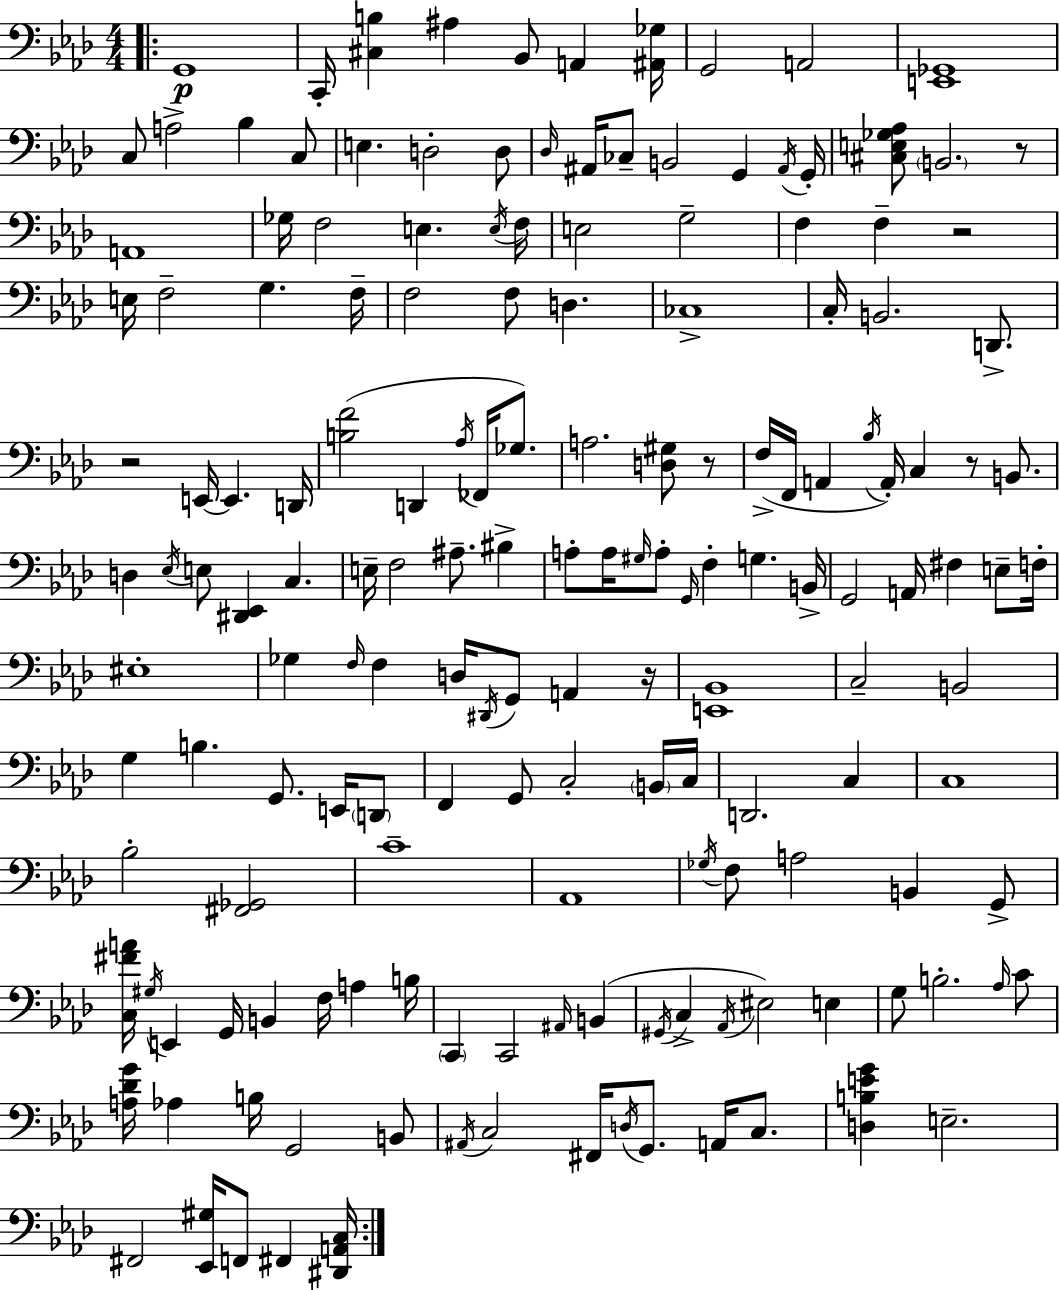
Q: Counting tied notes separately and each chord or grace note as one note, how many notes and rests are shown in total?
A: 165